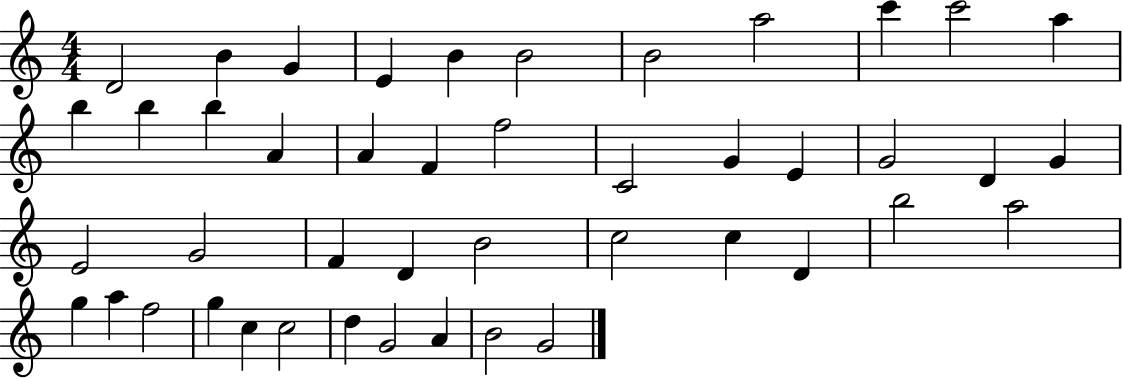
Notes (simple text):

D4/h B4/q G4/q E4/q B4/q B4/h B4/h A5/h C6/q C6/h A5/q B5/q B5/q B5/q A4/q A4/q F4/q F5/h C4/h G4/q E4/q G4/h D4/q G4/q E4/h G4/h F4/q D4/q B4/h C5/h C5/q D4/q B5/h A5/h G5/q A5/q F5/h G5/q C5/q C5/h D5/q G4/h A4/q B4/h G4/h